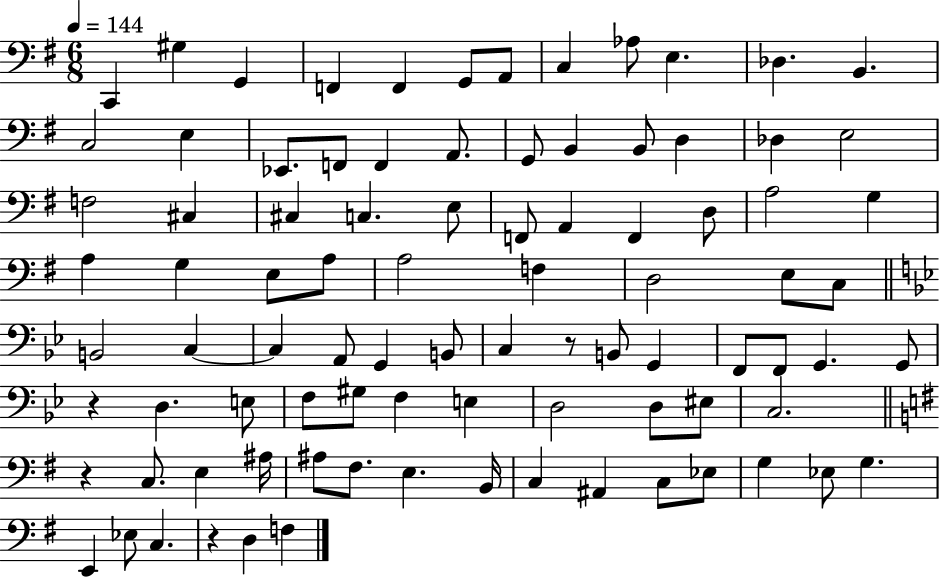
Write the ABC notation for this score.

X:1
T:
M:6/8
L:1/8
Q:1/4=144
K:G clef=bass
C,,2 ^G,2 =G,,2 | =F,,2 =F,,2 G,, A,, | C,2 _A, E,3 | _D,3 B,,3 |
C,4 E,2 | _E,,3/2 =F,, =F,,2 A,,3/2 | G,, B,,2 B,, D,2 | _D,2 E,4 |
=F,4 ^C,2 | ^C,2 =C,3 E, | =F,, A,,2 =F,,2 D, | A,4 G,2 |
A,2 G,2 E, A, | A,4 =F,2 | D,4 E, C, ||
K:Gm clef=bass
=B,,4 C,2- | C,2 A,, G,,2 =B,, | C,2 z =B,, G,,2 | F,, F,, G,,3 G,, |
z2 D,3 =E, | F, ^G, F,2 =E,2 | D,4 D, ^E, | C,6 ||
K:G clef=bass
z2 C,3/2 E,2 ^A,/2 | ^A, F,3/2 E,3 B,,/2 | C,2 ^A,,2 C, _E, | G,2 _E, G,3 |
E,,2 _E, C,3 | z2 D,2 =F,2 |]